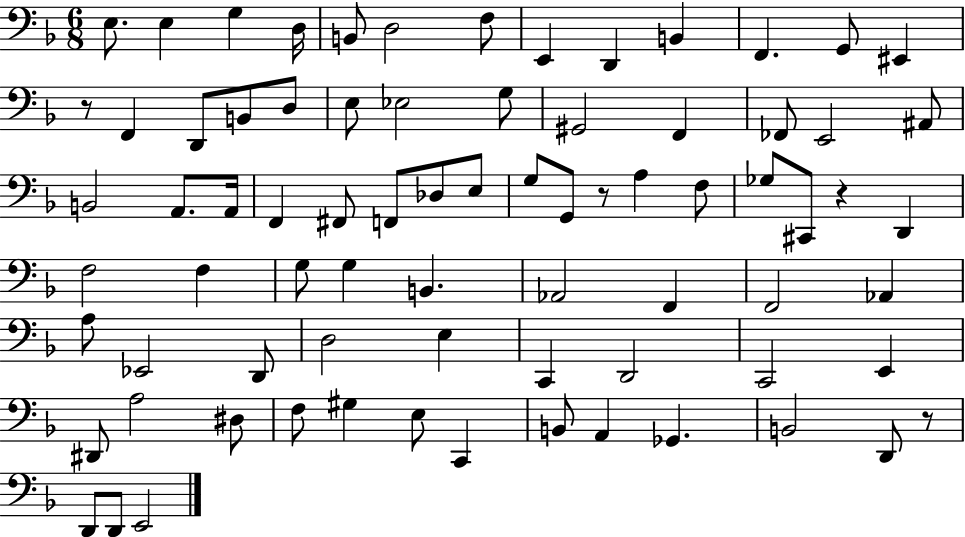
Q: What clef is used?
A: bass